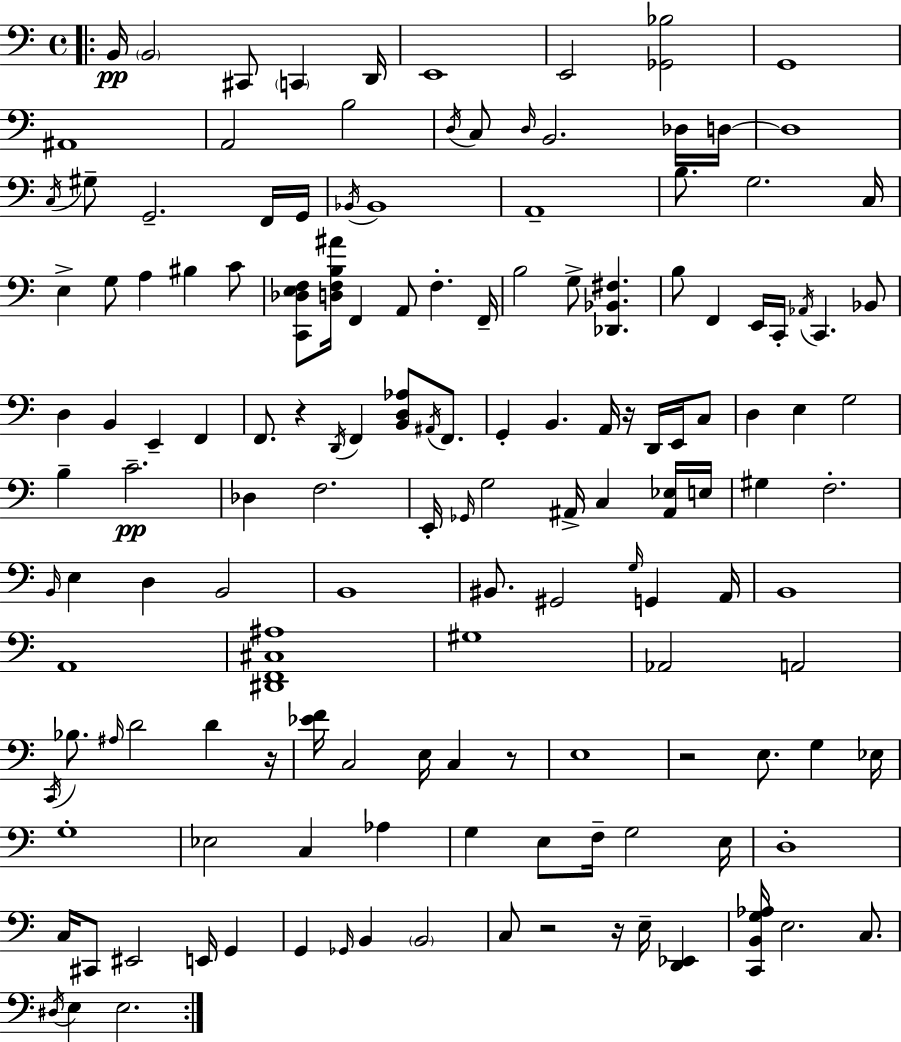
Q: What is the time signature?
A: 4/4